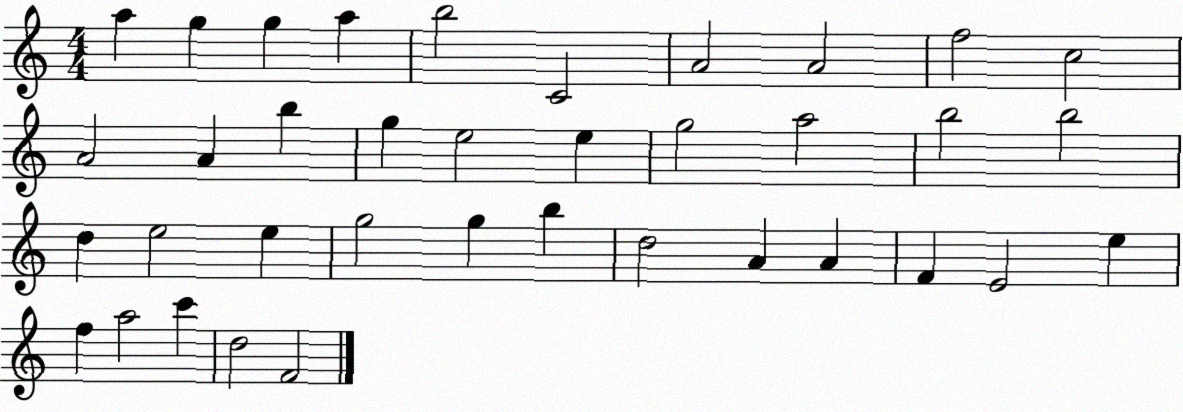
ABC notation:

X:1
T:
M:4/4
L:1/8
K:C
a2 g2 g2 a2 | b4 C4 | A4 A4 | f4 c4 |
A4 A2 b2 | g2 e4 e2 | g4 a4 | b4 b4 |
d2 e4 e2 | g4 g2 b2 | d4 A2 A2 | F2 E4 e2 |
f2 a4 c'2 | d4 F4 |]